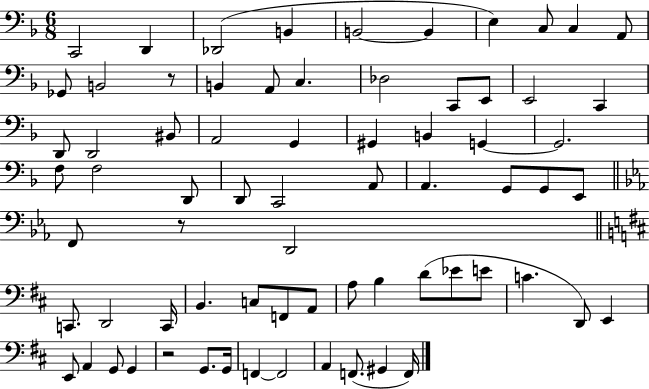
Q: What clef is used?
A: bass